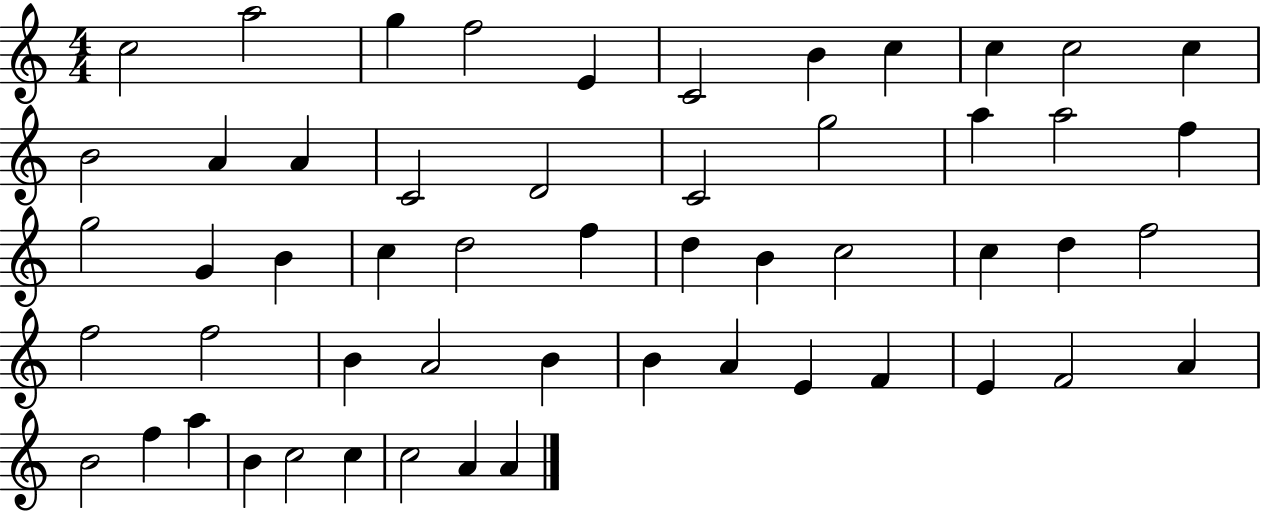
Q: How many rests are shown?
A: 0